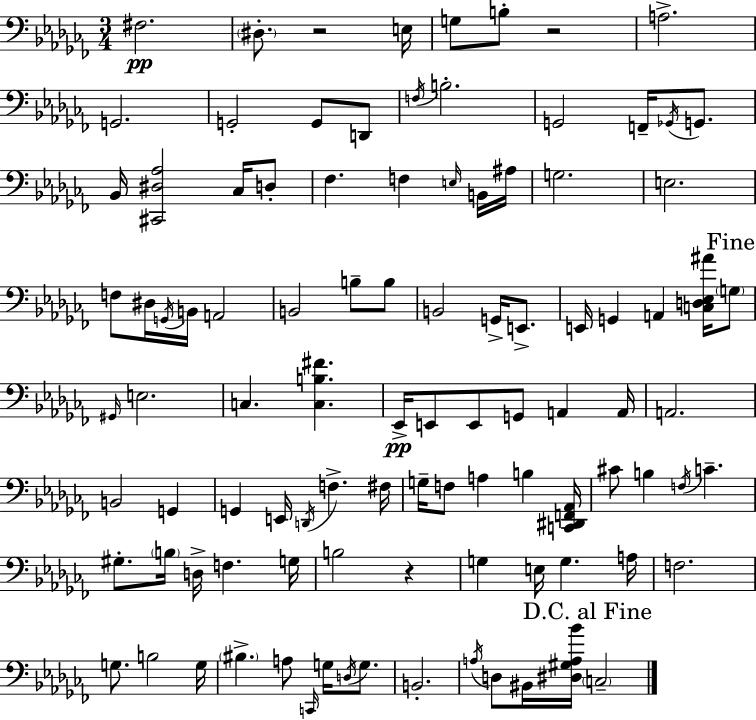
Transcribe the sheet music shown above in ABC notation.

X:1
T:
M:3/4
L:1/8
K:Abm clef=bass
!pp!^F,6 | .^D,3/2 z4 =E,/2 | =G, .=B, z4 | !accent!=A,6 |
=G,,6 | .=G,,4 =G,, =D,, | {/=F,/2} .=B,6 | =G,,4 !tenuto!=F,,/2 {/_G,,/2} =G,,3/2 |
B,,/2 [^C,,^D,A,]4 _C,/2 .=D, | F,3 =F,2 {=E,/2} =B,,/2 ^A,/2 | =G,6 | =E,6 |
=F, ^D,/2 {/=G,,/2} =B,,/2 =A,,4 | =B,,4 !tenuto!=B, =B, | =B,,4 !accent!=G,,/2 !accent!=E,,3/2 | =E,,/2 =G,,2 =A,,2 [=C,=D,_E,^A]/2 =G, "^Fine"|
{^G,,/2} =E,6 | =C,3 [=C,=B,^F]3 | !pp!!accent!E,,/2 =E,, =E,, =G,, =A,,2 =A,,/2 | =A,,6 |
=B,,4 =G,,2 | =G,,2 =E,,/2 {/=D,,/2} !accent!=F,3 ^F,/2 | !tenuto!=G,/2 =F, =A,2 =B,2 [=C,,^D,,=F,,_A,,]/2 | ^C =B,2 {/=F,/2} !tenuto!=C3 |
.^G,3/2 =B,/2 !accent!=D,/2 =F,3 =G,/2 | =B,4 z2 | =G,2 =E,/2 =G,3 =A,/2 | =F,6 |
=G,3/2 =B,4 =G,/2 | !accent!^B,3 =A, {=C,,/2} =G,/2 {/=D,/2} =G,3/2 | .=B,,6 | {/=A,/2} =D, ^B,,/2 [^D,^G,=A,_B]/2 !tenuto!=C,4 "^D.C. al Fine"|]